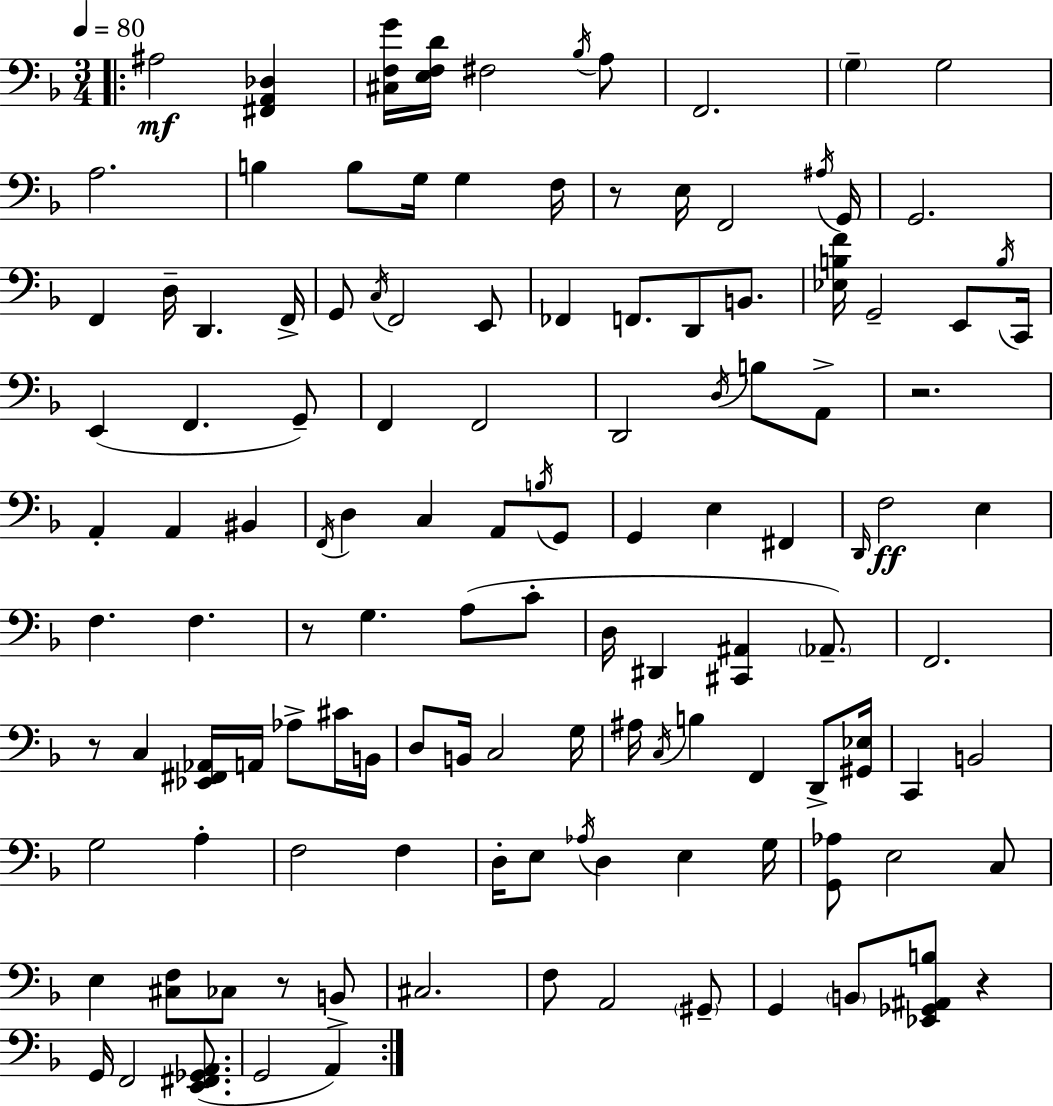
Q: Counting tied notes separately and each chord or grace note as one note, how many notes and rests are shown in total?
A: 125